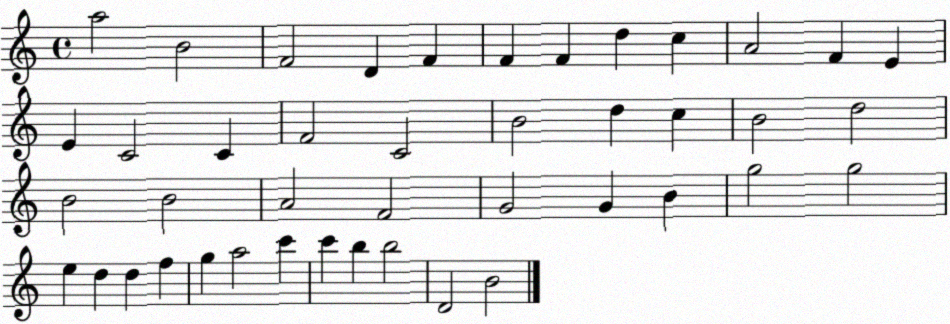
X:1
T:
M:C
L:1/8
K:C
a4 B4 | F4 D2 F2 | F2 F2 d2 c2 | A4 F2 E2 |
E2 C4 C2 | F4 C4 | B4 d2 c2 | B4 d4 |
B4 B4 | A4 F4 | G4 G2 B2 | g4 g4 |
e2 d2 d2 f2 | g2 a4 c'2 | c'2 b2 b4 | D4 B4 |]